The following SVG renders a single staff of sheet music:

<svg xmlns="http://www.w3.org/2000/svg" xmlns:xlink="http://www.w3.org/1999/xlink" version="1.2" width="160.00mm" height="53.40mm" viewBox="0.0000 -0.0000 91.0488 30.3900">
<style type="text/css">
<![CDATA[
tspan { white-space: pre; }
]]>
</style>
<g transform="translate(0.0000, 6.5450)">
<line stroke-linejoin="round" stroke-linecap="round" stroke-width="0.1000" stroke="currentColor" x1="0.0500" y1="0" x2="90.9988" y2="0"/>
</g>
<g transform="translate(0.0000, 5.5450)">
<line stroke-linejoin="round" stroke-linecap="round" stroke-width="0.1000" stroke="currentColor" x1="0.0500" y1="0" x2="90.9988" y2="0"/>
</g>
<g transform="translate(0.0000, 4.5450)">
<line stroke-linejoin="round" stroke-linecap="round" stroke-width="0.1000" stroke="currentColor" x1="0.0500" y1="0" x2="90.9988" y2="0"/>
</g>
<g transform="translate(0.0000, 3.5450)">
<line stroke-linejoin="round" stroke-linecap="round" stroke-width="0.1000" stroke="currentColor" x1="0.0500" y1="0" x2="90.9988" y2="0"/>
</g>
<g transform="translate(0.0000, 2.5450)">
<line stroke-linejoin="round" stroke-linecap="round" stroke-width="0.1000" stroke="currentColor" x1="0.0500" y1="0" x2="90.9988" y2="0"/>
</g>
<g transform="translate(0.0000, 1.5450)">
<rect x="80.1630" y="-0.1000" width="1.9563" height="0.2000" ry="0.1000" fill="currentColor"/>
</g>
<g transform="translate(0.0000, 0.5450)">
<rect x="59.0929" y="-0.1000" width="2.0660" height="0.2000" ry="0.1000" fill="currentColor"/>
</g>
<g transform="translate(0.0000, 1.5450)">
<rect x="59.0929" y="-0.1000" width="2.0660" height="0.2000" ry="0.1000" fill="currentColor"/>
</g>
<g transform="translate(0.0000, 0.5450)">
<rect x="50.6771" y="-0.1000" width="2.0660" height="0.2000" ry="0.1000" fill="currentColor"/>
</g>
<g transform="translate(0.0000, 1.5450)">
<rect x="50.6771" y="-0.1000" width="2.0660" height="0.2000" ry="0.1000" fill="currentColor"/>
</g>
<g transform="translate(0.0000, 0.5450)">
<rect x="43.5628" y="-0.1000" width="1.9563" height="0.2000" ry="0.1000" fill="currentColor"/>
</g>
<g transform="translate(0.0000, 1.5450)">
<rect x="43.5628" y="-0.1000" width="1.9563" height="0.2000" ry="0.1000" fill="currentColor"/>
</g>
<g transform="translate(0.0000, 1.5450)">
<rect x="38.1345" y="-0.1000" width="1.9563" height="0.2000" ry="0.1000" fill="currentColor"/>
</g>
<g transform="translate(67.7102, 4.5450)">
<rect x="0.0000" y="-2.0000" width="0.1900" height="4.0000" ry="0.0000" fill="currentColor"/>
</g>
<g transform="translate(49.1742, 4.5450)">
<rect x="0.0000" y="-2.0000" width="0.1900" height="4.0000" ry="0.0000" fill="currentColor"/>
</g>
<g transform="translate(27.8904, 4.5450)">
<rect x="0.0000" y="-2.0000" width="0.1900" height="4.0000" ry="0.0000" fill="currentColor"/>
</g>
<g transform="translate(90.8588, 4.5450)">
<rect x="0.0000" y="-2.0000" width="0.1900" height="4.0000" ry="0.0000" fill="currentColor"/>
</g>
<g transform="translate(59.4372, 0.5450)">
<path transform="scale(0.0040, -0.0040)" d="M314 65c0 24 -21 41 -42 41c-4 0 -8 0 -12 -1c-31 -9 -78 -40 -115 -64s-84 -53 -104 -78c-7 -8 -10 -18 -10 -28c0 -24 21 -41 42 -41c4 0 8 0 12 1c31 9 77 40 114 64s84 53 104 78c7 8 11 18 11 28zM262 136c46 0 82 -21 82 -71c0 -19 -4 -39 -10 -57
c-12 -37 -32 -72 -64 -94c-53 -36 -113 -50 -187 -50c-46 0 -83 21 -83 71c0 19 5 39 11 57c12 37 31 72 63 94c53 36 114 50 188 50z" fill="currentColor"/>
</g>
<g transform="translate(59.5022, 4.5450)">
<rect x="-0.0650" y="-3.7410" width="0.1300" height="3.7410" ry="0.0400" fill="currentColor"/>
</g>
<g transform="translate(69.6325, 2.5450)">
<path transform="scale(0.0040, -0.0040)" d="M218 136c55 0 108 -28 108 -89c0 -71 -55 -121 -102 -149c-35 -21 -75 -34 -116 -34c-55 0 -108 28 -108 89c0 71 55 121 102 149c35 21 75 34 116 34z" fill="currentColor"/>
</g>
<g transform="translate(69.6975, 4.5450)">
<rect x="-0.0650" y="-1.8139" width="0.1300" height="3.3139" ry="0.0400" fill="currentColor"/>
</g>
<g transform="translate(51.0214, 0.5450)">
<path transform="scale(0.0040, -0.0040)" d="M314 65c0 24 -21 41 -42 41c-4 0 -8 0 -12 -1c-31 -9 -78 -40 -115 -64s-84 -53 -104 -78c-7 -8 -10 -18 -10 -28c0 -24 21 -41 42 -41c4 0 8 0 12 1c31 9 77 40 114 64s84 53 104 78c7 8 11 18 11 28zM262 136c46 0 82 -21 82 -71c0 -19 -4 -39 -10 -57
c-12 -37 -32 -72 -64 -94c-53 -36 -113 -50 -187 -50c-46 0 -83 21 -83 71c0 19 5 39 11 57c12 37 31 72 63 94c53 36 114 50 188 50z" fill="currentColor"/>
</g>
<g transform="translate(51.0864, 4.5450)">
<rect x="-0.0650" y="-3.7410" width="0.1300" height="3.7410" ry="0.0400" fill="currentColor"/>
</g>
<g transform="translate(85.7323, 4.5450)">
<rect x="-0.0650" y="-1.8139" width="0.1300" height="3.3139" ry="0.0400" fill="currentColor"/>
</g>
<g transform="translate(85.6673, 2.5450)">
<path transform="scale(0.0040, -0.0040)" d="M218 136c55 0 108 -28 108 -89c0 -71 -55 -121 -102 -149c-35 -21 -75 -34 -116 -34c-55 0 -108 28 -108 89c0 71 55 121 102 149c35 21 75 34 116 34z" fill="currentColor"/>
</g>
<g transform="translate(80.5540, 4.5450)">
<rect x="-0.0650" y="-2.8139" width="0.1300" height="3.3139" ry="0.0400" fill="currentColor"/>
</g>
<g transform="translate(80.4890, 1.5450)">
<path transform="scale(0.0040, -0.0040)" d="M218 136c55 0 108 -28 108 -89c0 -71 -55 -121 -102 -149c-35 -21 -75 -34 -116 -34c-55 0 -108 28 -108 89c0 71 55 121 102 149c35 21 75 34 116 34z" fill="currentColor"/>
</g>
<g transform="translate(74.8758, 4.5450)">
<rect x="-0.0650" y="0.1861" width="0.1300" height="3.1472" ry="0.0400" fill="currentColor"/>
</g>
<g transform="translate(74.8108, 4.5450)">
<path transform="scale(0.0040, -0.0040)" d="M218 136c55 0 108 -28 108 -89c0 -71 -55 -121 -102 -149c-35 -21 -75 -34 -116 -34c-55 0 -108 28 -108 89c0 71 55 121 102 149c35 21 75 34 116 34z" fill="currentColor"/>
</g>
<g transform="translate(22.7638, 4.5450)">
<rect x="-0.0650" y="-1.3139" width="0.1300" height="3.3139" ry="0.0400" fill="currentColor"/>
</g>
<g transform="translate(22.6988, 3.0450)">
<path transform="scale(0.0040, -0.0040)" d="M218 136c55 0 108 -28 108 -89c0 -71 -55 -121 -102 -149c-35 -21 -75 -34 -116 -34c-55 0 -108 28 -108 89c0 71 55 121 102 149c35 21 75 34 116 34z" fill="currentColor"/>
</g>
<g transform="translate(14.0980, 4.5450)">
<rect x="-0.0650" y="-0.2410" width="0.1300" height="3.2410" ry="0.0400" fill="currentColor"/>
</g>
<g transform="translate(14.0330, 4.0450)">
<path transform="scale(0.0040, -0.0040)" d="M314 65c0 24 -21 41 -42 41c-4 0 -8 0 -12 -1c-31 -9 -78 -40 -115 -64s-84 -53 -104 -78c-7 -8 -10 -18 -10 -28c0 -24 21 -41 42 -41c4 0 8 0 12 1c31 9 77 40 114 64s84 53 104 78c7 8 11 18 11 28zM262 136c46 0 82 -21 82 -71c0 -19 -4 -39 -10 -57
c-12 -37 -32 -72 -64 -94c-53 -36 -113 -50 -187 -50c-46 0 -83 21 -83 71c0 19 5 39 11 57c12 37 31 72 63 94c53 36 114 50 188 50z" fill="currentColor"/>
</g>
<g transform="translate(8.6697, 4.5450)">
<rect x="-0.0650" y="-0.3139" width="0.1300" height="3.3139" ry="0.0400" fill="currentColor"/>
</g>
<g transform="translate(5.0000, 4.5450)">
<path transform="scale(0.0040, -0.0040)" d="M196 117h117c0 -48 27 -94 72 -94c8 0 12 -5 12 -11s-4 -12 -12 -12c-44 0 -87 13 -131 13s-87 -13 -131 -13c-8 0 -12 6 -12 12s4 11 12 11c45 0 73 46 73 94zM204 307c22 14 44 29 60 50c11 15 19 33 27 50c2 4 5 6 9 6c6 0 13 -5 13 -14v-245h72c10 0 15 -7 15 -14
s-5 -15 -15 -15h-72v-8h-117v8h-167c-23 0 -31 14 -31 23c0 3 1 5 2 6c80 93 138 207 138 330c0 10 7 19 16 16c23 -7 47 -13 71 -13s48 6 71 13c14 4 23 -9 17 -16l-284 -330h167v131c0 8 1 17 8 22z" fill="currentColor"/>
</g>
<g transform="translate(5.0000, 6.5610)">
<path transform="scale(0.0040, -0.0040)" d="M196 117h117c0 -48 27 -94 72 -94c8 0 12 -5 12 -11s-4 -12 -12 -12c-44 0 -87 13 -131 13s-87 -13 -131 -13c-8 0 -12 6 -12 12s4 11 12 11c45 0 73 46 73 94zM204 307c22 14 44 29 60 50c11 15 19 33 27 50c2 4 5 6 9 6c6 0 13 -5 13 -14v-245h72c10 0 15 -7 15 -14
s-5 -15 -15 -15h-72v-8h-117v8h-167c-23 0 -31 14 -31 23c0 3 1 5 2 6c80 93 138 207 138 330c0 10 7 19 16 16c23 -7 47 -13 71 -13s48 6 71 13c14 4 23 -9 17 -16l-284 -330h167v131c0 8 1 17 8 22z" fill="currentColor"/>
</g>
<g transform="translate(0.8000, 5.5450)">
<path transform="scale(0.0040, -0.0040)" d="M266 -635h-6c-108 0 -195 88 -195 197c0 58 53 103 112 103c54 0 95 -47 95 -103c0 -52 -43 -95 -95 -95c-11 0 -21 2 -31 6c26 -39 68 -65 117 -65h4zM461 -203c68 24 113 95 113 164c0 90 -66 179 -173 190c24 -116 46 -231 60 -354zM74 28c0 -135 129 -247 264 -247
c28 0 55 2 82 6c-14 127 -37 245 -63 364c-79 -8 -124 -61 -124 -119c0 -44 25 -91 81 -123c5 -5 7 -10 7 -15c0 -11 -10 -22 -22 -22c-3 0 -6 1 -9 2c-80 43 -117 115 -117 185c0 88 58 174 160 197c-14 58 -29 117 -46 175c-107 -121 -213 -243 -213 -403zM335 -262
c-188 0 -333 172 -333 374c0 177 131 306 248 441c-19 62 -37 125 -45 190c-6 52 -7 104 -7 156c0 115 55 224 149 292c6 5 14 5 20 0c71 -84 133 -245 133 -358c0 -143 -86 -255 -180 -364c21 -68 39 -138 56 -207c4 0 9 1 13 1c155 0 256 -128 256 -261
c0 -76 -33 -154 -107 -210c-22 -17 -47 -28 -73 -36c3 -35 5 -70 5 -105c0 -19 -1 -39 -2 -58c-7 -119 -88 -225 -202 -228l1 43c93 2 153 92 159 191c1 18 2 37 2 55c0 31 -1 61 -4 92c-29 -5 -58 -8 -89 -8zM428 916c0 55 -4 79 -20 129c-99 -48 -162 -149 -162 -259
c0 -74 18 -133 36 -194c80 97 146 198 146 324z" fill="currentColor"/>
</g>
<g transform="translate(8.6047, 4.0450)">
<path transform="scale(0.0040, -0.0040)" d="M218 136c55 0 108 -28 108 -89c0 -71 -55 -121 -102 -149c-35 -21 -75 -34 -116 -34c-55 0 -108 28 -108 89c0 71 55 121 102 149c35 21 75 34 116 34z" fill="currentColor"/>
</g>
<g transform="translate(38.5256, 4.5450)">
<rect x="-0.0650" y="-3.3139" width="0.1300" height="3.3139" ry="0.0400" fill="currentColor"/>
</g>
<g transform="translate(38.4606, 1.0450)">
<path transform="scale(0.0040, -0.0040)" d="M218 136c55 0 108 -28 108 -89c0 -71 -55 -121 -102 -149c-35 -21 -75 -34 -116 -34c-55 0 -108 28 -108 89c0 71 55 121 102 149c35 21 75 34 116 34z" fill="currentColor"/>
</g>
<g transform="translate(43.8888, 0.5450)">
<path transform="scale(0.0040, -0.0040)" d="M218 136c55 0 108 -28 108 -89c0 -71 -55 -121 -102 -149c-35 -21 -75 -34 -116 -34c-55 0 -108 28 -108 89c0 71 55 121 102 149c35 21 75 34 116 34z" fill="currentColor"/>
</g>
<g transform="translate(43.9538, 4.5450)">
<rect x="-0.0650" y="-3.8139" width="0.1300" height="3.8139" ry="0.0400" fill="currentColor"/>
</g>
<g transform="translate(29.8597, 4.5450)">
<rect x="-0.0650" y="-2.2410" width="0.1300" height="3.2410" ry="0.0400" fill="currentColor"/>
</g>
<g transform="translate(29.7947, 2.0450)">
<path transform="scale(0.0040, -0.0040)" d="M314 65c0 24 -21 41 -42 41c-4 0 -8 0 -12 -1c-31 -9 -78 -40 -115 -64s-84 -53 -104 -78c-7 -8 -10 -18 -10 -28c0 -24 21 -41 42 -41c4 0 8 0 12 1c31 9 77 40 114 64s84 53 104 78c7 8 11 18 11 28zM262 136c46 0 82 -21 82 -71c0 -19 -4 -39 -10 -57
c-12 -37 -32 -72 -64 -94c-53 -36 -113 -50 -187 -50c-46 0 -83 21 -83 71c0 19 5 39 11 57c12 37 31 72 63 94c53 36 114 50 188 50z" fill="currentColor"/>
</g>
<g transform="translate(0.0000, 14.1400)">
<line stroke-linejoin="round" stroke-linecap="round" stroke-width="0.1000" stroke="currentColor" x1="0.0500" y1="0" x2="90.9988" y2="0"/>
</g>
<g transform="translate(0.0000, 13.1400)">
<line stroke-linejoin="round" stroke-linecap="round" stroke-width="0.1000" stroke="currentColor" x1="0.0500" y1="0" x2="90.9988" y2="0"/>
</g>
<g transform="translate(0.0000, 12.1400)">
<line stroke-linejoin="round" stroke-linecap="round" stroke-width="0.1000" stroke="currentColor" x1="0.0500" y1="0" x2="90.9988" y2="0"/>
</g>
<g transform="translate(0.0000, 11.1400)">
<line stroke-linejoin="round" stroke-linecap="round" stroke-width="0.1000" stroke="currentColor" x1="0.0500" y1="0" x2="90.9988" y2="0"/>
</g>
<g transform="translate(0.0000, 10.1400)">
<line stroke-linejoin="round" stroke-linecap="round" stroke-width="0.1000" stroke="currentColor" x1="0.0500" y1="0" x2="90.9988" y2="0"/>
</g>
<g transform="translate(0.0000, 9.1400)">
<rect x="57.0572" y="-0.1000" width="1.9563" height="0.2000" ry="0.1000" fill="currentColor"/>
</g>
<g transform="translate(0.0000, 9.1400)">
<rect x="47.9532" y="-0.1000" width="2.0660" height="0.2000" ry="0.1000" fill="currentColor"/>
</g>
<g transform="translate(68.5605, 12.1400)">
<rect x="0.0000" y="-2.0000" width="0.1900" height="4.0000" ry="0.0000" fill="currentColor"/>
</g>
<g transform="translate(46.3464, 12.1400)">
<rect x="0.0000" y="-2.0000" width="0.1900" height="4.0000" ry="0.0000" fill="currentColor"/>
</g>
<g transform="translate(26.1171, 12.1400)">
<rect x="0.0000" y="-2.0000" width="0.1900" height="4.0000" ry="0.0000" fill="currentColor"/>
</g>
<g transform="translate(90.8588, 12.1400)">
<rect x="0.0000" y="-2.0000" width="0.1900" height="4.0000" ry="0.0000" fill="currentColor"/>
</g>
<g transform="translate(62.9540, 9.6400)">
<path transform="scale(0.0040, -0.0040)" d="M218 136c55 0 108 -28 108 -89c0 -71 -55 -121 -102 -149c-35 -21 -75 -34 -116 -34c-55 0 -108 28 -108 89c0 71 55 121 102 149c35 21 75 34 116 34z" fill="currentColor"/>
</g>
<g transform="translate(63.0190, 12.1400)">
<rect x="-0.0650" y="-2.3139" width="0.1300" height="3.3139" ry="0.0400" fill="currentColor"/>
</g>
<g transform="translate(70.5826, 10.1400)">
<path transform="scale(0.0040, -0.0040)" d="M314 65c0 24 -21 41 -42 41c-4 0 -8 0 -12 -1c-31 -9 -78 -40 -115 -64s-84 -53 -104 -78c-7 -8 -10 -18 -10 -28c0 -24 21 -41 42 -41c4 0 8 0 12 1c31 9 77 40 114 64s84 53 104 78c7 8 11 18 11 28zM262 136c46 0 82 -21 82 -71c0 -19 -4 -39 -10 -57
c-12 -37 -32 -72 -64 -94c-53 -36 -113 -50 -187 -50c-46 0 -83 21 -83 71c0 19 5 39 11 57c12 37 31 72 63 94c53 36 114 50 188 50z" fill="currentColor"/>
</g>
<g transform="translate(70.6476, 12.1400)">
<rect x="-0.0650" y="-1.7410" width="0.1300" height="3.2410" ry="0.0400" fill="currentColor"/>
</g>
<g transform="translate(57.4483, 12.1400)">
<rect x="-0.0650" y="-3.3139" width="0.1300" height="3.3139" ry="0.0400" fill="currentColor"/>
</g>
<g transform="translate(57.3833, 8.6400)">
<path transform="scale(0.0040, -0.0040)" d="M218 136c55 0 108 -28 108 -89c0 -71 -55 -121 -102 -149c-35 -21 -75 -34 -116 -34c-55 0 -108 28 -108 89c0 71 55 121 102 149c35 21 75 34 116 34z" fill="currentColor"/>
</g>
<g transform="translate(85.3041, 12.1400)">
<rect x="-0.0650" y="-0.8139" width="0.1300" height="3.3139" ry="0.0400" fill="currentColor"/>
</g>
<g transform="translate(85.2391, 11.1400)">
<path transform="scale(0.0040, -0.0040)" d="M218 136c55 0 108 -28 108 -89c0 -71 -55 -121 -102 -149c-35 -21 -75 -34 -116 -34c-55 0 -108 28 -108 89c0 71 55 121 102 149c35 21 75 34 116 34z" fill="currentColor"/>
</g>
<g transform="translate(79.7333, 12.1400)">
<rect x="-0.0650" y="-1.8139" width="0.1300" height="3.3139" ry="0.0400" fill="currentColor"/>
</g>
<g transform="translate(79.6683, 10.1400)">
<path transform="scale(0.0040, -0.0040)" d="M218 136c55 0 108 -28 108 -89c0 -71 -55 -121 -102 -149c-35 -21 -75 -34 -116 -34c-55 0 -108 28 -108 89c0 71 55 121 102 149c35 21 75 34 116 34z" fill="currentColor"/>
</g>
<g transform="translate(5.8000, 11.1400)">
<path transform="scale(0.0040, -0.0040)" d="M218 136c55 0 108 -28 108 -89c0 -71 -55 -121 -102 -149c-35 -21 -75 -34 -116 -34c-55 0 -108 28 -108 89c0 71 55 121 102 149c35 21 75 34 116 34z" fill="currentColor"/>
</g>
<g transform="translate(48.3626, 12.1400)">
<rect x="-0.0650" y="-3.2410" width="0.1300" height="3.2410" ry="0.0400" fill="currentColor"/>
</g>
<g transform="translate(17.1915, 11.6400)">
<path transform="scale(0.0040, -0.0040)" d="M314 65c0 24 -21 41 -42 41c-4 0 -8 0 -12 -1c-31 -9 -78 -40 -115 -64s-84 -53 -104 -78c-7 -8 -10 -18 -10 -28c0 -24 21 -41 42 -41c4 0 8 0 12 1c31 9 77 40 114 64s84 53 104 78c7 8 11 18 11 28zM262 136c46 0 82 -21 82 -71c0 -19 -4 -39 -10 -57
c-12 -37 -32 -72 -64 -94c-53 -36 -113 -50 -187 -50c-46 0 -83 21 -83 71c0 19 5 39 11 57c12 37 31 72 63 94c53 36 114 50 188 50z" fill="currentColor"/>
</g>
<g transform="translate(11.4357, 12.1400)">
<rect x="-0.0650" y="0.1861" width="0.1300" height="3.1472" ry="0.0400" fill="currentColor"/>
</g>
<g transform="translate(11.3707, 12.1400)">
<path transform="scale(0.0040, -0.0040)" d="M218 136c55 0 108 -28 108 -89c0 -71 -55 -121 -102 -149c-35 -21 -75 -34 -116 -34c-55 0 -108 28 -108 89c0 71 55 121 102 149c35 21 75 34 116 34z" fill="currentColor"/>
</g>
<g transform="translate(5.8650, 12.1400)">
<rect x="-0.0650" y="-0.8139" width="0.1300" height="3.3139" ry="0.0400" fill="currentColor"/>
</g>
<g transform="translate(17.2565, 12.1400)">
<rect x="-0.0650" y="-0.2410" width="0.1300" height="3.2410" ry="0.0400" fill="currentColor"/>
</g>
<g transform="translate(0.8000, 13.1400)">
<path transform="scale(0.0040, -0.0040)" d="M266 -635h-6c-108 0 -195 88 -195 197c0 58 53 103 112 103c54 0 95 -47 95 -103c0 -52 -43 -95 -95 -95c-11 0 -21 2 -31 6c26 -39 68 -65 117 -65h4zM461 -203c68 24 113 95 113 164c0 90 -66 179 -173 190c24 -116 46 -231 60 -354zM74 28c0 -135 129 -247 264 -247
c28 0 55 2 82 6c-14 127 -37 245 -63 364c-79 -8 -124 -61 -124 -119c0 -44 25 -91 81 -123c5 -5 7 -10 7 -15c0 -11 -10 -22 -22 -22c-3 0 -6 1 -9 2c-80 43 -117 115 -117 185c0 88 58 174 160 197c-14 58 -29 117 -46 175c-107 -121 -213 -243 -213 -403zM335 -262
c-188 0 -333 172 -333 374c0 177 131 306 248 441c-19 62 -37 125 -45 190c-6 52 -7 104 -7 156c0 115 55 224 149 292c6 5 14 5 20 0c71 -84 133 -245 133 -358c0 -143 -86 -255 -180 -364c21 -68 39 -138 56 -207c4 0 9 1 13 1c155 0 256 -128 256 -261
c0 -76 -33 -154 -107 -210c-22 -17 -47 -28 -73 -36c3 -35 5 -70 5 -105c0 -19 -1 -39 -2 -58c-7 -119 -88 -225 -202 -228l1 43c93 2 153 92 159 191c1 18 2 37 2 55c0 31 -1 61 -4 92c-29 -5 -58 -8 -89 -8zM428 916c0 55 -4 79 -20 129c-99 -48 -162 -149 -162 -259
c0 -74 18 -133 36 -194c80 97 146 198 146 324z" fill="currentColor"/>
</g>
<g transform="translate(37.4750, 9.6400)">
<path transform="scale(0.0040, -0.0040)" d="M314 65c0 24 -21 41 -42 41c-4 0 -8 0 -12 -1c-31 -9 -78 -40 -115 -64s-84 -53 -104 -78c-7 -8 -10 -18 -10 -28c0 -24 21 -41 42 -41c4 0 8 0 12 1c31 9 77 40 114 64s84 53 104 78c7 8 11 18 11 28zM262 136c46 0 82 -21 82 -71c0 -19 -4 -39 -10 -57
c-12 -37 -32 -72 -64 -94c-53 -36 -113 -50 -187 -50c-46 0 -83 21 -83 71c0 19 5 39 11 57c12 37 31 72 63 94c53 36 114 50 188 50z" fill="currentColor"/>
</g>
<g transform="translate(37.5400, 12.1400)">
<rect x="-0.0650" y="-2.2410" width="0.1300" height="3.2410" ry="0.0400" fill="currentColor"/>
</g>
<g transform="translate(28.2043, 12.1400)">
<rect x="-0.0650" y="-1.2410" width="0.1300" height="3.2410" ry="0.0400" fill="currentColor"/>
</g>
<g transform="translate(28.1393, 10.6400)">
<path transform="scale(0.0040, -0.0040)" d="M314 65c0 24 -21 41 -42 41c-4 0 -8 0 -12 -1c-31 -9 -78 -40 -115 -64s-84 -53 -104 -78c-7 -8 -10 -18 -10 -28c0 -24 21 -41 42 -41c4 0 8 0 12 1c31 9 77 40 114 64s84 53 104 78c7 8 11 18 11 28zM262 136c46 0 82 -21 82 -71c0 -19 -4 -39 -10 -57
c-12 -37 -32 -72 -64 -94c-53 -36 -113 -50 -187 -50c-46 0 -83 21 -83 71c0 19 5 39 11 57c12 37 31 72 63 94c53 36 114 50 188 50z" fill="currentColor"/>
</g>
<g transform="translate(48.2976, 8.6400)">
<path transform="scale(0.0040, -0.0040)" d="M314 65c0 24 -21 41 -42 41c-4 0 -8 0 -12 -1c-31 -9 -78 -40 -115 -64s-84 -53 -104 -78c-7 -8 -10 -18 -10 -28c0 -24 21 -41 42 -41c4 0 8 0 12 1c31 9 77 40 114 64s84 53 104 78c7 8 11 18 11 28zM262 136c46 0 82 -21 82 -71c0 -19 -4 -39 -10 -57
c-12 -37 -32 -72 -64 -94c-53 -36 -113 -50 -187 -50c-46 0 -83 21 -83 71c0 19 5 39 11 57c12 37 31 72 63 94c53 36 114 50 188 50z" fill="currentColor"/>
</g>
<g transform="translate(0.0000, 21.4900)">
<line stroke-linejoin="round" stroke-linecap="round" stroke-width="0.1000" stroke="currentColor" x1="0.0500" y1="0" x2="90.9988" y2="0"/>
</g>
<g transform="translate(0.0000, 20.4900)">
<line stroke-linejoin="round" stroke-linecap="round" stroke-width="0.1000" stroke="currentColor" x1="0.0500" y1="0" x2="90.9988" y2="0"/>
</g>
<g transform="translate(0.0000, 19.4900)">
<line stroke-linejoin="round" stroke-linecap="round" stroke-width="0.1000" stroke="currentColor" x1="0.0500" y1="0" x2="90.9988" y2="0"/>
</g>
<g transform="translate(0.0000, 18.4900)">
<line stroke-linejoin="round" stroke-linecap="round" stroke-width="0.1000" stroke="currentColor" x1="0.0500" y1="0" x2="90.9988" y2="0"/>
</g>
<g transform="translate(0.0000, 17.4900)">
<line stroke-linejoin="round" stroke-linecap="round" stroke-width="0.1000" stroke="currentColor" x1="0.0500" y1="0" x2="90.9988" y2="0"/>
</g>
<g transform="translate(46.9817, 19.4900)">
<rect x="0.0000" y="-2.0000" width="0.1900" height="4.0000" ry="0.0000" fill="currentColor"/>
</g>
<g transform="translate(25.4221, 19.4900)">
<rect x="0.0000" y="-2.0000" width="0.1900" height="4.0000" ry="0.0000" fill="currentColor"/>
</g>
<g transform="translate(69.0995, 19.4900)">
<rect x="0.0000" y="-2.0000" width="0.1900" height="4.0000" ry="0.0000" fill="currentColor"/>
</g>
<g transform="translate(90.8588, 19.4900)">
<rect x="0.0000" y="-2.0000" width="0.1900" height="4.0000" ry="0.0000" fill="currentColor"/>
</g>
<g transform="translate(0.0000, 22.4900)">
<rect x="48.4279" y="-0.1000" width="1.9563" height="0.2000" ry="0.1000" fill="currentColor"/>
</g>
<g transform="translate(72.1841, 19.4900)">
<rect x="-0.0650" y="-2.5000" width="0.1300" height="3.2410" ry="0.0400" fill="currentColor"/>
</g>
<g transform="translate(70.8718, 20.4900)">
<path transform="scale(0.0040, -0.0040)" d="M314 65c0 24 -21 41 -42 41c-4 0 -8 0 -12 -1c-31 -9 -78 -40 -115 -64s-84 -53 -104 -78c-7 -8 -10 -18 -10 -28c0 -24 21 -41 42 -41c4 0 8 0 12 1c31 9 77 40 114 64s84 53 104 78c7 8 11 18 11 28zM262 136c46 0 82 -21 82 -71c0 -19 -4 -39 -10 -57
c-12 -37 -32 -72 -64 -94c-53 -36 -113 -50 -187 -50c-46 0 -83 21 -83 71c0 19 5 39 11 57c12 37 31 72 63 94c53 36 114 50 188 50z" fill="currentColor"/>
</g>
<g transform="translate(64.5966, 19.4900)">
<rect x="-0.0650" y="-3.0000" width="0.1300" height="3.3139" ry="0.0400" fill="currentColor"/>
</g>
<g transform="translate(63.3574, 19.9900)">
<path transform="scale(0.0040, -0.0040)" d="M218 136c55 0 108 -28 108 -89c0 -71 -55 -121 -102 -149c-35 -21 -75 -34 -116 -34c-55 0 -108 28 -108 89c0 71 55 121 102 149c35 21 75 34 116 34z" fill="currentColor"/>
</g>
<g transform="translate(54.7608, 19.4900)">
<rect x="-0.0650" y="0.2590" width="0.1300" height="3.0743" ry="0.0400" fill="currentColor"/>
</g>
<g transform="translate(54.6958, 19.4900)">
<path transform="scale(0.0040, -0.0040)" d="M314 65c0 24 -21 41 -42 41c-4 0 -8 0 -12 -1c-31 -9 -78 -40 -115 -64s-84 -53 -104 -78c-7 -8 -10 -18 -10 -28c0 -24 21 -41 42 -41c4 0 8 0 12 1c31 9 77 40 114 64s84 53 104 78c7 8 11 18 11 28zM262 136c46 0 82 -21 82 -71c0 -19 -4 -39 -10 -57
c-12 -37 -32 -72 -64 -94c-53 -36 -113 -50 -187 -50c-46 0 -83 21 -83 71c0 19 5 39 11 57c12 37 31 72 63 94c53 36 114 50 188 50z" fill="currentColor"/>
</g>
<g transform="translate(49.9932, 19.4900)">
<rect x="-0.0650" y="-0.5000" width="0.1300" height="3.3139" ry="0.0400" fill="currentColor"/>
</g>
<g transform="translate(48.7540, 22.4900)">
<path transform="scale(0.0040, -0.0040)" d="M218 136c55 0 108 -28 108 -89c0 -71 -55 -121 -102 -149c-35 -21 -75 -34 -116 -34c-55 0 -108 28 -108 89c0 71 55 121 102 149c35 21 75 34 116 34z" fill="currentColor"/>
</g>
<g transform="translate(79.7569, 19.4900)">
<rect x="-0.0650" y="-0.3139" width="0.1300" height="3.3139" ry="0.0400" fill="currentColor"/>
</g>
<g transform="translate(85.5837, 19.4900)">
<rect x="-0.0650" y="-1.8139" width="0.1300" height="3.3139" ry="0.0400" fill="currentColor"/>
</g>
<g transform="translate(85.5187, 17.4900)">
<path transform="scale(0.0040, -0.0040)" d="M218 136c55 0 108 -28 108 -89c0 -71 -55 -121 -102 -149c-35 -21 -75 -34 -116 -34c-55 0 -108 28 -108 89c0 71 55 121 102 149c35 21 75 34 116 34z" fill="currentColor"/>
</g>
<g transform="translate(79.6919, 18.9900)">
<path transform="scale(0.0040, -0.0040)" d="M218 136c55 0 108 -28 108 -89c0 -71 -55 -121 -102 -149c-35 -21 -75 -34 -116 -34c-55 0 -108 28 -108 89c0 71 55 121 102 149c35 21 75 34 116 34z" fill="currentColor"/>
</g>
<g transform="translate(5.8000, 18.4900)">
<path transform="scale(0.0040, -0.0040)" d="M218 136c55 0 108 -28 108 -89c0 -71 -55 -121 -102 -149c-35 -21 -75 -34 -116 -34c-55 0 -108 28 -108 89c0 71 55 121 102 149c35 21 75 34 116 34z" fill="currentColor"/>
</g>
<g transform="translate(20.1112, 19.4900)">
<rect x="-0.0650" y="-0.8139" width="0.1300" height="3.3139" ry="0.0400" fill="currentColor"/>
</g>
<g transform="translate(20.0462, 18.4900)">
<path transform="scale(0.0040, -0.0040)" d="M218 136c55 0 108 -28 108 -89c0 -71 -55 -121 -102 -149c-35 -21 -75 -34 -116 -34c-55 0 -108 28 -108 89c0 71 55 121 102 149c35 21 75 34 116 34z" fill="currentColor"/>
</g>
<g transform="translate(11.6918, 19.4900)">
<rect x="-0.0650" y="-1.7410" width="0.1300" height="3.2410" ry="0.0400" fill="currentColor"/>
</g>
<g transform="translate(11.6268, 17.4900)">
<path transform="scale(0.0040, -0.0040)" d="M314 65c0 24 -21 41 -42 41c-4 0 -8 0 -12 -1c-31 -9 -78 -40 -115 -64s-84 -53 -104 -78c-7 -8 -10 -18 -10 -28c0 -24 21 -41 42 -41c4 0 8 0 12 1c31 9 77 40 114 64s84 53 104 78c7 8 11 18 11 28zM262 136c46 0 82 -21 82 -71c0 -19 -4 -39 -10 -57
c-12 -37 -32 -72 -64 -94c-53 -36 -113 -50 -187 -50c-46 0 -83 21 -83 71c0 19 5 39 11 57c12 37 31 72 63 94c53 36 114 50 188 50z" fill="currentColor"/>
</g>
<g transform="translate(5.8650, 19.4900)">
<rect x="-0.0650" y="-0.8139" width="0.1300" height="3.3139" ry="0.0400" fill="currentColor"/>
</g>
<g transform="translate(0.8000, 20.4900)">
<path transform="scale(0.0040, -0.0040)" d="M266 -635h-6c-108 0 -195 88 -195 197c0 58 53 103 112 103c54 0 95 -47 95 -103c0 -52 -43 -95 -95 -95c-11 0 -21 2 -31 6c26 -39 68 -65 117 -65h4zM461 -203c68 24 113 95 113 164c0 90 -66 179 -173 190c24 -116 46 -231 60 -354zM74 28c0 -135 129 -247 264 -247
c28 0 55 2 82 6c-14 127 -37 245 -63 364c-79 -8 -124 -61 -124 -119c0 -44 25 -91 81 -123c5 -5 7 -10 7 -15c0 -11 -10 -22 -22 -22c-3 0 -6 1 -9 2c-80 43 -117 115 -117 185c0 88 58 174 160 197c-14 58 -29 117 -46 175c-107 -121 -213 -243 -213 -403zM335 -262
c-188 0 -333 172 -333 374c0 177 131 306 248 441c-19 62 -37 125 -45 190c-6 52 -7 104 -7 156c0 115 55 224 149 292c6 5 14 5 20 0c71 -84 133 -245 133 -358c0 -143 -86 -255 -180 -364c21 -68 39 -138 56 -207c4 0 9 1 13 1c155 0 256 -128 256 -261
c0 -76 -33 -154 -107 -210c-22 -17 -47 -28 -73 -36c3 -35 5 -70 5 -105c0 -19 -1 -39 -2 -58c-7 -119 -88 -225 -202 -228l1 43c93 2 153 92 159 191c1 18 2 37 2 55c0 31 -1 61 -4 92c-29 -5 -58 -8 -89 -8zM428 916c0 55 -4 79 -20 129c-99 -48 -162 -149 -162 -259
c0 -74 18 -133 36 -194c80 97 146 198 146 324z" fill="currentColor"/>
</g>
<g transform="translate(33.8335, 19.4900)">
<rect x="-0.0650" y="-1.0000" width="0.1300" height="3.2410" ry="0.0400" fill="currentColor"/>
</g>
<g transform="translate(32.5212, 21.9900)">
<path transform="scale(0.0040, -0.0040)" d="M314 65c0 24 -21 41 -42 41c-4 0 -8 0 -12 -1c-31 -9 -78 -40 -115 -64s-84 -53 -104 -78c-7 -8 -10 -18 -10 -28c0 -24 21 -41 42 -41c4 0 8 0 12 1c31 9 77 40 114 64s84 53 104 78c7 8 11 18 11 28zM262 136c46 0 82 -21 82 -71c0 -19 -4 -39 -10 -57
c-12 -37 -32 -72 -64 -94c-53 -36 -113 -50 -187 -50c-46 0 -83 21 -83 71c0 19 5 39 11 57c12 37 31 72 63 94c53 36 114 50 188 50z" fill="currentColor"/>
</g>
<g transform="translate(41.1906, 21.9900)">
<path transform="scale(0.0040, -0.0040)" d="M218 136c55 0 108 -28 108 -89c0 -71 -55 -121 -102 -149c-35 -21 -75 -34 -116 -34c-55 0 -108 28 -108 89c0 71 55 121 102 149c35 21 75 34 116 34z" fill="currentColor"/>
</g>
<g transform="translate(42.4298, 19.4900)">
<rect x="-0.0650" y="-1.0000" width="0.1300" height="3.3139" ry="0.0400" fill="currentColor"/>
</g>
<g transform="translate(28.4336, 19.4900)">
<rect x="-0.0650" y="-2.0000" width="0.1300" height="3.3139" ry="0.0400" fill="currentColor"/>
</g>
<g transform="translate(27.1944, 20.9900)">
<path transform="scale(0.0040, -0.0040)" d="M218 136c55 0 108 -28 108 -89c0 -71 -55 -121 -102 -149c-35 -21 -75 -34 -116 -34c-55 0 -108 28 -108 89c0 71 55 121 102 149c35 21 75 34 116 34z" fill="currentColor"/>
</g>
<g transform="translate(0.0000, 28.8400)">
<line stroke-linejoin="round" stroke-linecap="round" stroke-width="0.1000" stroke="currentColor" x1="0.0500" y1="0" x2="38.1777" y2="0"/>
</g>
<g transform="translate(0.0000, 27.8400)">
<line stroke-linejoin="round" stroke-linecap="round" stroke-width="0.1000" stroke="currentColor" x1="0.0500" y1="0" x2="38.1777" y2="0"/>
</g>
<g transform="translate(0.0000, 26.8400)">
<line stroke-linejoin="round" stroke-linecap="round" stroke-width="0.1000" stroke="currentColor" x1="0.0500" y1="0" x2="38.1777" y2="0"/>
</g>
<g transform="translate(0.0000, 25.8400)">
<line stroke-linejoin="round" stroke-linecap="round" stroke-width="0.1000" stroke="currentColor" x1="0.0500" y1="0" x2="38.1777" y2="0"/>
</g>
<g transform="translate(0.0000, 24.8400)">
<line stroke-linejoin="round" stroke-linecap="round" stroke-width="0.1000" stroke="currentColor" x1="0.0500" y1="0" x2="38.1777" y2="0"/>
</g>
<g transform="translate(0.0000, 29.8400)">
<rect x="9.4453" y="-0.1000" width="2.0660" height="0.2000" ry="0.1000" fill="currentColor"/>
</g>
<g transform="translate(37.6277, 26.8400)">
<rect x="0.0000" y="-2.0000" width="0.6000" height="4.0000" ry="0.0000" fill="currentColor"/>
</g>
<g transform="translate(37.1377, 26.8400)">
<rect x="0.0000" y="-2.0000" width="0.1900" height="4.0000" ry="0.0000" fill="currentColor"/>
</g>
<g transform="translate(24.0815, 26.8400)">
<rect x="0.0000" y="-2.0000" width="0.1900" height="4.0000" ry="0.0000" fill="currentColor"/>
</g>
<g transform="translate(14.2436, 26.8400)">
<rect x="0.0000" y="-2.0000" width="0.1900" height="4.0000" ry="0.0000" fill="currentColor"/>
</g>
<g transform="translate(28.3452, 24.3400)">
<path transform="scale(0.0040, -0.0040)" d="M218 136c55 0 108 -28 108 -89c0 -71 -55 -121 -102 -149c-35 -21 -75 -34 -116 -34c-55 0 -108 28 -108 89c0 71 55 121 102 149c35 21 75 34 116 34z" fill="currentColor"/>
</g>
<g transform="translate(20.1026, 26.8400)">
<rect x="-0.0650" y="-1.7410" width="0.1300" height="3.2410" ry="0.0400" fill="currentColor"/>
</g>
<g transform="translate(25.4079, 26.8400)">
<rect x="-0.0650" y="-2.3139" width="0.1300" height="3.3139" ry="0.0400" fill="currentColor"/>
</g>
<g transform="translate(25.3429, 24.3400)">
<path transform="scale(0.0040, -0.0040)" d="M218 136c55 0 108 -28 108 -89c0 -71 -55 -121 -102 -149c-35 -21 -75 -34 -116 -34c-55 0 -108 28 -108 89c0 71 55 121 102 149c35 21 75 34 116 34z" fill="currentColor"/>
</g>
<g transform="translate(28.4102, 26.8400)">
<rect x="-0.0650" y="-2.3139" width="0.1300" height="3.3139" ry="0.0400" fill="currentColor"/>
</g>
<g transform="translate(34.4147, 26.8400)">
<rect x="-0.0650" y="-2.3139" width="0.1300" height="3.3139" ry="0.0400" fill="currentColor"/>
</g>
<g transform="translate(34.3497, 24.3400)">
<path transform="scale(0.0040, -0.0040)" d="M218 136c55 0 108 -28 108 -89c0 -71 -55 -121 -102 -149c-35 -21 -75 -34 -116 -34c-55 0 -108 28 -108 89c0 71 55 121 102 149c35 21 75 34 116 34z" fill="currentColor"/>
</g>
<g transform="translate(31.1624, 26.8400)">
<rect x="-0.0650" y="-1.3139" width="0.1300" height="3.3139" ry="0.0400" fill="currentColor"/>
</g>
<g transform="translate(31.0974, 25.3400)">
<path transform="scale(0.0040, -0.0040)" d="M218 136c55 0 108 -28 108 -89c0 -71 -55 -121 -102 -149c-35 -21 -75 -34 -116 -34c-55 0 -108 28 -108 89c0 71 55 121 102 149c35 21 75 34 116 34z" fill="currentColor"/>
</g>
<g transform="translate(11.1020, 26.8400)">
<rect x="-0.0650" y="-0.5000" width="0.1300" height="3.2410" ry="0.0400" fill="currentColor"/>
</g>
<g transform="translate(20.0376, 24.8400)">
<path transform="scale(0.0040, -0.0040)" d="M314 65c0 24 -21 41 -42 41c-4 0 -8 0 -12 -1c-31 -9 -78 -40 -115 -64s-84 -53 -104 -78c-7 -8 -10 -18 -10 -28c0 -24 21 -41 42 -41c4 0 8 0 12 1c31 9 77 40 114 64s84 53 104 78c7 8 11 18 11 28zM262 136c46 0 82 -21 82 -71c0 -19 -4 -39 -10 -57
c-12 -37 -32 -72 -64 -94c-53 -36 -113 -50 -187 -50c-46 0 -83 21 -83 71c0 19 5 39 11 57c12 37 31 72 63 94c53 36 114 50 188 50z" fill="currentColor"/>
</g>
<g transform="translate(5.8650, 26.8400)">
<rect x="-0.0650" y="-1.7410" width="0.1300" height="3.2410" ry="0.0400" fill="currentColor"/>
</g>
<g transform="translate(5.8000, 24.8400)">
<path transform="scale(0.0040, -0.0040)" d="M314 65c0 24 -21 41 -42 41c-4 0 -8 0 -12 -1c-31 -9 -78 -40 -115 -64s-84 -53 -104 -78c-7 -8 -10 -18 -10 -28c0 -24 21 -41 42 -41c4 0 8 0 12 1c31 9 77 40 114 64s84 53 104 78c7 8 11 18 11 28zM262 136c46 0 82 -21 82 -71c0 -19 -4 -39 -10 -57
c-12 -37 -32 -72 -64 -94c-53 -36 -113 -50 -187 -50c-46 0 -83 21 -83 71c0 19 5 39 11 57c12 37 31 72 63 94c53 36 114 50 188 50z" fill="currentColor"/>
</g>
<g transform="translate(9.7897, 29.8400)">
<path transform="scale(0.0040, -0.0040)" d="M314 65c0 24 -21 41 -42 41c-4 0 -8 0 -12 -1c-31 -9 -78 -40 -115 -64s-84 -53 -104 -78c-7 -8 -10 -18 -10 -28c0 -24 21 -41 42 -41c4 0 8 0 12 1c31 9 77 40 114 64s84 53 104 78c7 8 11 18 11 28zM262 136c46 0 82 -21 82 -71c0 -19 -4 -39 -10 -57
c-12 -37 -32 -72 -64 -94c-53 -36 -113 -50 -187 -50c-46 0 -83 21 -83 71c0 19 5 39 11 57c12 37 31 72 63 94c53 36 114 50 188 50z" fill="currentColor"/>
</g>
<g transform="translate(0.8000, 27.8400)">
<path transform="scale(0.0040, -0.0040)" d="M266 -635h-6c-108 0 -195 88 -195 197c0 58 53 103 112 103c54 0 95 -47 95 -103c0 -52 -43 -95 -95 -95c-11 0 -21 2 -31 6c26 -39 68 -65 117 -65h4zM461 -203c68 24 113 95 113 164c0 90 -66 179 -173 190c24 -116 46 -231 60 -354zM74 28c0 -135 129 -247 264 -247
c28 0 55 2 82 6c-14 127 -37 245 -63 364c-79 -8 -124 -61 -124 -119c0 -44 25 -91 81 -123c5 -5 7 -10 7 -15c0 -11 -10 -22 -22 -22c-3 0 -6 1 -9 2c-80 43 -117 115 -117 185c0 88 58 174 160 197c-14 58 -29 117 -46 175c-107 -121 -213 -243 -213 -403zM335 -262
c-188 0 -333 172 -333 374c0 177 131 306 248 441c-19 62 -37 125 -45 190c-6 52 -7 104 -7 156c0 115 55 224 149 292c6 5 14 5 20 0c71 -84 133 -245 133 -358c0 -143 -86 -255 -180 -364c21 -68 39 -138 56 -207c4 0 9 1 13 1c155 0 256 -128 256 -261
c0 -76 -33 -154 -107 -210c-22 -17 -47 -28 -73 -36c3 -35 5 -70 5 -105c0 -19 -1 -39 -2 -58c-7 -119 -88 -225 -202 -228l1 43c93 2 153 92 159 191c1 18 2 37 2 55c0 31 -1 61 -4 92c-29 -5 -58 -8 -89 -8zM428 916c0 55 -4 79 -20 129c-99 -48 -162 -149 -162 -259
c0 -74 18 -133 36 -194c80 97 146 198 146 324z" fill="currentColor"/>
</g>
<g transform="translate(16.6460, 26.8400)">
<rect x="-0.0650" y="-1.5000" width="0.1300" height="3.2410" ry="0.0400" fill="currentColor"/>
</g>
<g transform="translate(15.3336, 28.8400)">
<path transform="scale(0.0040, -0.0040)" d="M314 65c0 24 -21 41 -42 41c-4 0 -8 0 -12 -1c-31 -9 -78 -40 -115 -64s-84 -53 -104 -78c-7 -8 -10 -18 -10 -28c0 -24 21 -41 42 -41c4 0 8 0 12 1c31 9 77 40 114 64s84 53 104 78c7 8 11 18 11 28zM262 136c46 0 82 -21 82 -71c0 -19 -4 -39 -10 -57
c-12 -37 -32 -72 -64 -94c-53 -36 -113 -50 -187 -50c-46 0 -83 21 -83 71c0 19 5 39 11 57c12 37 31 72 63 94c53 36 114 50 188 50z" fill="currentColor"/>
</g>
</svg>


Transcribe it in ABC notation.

X:1
T:
M:4/4
L:1/8
K:C
c2 c4 e2 | g4 b2 c'2 | c'4 c'4 | f2 B2 a2 f2 |
d2 B2 c4 | e4 g4 | b4 b2 g2 | f4 f2 d2 |
d2 f4 d2 | F2 D4 D2 | C2 B4 A2 | G4 c2 f2 |
f4 C4 | E4 f4 | g2 g2 e2 g2 |]